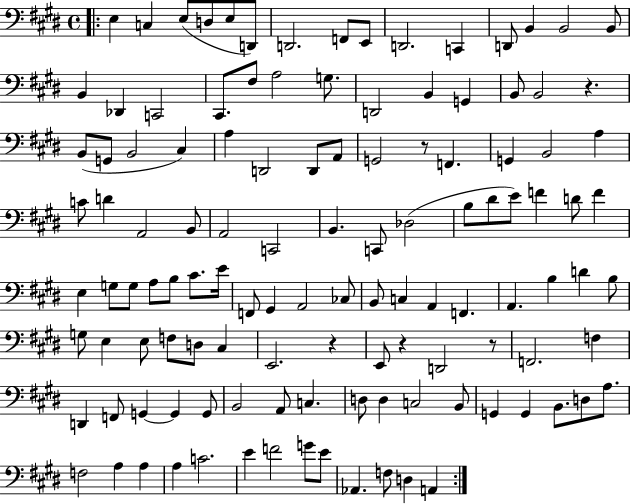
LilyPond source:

{
  \clef bass
  \time 4/4
  \defaultTimeSignature
  \key e \major
  \repeat volta 2 { \bar ".|:" e4 c4 e8( d8 e8 d,8) | d,2. f,8 e,8 | d,2. c,4 | d,8 b,4 b,2 b,8 | \break b,4 des,4 c,2 | cis,8. fis8 a2 g8. | d,2 b,4 g,4 | b,8 b,2 r4. | \break b,8( g,8 b,2 cis4) | a4 d,2 d,8 a,8 | g,2 r8 f,4. | g,4 b,2 a4 | \break c'8 d'4 a,2 b,8 | a,2 c,2 | b,4. c,8 des2( | b8 dis'8 e'8) f'4 d'8 f'4 | \break e4 g8 g8 a8 b8 cis'8. e'16 | f,8 gis,4 a,2 ces8 | b,8 c4 a,4 f,4. | a,4. b4 d'4 b8 | \break g8 e4 e8 f8 d8 cis4 | e,2. r4 | e,8 r4 d,2 r8 | f,2. f4 | \break d,4 f,8 g,4~ g,4 g,8 | b,2 a,8 c4. | d8 d4 c2 b,8 | g,4 g,4 b,8. d8 a8. | \break f2 a4 a4 | a4 c'2. | e'4 f'2 g'8 e'8 | aes,4. f8 d4 a,4 | \break }
}